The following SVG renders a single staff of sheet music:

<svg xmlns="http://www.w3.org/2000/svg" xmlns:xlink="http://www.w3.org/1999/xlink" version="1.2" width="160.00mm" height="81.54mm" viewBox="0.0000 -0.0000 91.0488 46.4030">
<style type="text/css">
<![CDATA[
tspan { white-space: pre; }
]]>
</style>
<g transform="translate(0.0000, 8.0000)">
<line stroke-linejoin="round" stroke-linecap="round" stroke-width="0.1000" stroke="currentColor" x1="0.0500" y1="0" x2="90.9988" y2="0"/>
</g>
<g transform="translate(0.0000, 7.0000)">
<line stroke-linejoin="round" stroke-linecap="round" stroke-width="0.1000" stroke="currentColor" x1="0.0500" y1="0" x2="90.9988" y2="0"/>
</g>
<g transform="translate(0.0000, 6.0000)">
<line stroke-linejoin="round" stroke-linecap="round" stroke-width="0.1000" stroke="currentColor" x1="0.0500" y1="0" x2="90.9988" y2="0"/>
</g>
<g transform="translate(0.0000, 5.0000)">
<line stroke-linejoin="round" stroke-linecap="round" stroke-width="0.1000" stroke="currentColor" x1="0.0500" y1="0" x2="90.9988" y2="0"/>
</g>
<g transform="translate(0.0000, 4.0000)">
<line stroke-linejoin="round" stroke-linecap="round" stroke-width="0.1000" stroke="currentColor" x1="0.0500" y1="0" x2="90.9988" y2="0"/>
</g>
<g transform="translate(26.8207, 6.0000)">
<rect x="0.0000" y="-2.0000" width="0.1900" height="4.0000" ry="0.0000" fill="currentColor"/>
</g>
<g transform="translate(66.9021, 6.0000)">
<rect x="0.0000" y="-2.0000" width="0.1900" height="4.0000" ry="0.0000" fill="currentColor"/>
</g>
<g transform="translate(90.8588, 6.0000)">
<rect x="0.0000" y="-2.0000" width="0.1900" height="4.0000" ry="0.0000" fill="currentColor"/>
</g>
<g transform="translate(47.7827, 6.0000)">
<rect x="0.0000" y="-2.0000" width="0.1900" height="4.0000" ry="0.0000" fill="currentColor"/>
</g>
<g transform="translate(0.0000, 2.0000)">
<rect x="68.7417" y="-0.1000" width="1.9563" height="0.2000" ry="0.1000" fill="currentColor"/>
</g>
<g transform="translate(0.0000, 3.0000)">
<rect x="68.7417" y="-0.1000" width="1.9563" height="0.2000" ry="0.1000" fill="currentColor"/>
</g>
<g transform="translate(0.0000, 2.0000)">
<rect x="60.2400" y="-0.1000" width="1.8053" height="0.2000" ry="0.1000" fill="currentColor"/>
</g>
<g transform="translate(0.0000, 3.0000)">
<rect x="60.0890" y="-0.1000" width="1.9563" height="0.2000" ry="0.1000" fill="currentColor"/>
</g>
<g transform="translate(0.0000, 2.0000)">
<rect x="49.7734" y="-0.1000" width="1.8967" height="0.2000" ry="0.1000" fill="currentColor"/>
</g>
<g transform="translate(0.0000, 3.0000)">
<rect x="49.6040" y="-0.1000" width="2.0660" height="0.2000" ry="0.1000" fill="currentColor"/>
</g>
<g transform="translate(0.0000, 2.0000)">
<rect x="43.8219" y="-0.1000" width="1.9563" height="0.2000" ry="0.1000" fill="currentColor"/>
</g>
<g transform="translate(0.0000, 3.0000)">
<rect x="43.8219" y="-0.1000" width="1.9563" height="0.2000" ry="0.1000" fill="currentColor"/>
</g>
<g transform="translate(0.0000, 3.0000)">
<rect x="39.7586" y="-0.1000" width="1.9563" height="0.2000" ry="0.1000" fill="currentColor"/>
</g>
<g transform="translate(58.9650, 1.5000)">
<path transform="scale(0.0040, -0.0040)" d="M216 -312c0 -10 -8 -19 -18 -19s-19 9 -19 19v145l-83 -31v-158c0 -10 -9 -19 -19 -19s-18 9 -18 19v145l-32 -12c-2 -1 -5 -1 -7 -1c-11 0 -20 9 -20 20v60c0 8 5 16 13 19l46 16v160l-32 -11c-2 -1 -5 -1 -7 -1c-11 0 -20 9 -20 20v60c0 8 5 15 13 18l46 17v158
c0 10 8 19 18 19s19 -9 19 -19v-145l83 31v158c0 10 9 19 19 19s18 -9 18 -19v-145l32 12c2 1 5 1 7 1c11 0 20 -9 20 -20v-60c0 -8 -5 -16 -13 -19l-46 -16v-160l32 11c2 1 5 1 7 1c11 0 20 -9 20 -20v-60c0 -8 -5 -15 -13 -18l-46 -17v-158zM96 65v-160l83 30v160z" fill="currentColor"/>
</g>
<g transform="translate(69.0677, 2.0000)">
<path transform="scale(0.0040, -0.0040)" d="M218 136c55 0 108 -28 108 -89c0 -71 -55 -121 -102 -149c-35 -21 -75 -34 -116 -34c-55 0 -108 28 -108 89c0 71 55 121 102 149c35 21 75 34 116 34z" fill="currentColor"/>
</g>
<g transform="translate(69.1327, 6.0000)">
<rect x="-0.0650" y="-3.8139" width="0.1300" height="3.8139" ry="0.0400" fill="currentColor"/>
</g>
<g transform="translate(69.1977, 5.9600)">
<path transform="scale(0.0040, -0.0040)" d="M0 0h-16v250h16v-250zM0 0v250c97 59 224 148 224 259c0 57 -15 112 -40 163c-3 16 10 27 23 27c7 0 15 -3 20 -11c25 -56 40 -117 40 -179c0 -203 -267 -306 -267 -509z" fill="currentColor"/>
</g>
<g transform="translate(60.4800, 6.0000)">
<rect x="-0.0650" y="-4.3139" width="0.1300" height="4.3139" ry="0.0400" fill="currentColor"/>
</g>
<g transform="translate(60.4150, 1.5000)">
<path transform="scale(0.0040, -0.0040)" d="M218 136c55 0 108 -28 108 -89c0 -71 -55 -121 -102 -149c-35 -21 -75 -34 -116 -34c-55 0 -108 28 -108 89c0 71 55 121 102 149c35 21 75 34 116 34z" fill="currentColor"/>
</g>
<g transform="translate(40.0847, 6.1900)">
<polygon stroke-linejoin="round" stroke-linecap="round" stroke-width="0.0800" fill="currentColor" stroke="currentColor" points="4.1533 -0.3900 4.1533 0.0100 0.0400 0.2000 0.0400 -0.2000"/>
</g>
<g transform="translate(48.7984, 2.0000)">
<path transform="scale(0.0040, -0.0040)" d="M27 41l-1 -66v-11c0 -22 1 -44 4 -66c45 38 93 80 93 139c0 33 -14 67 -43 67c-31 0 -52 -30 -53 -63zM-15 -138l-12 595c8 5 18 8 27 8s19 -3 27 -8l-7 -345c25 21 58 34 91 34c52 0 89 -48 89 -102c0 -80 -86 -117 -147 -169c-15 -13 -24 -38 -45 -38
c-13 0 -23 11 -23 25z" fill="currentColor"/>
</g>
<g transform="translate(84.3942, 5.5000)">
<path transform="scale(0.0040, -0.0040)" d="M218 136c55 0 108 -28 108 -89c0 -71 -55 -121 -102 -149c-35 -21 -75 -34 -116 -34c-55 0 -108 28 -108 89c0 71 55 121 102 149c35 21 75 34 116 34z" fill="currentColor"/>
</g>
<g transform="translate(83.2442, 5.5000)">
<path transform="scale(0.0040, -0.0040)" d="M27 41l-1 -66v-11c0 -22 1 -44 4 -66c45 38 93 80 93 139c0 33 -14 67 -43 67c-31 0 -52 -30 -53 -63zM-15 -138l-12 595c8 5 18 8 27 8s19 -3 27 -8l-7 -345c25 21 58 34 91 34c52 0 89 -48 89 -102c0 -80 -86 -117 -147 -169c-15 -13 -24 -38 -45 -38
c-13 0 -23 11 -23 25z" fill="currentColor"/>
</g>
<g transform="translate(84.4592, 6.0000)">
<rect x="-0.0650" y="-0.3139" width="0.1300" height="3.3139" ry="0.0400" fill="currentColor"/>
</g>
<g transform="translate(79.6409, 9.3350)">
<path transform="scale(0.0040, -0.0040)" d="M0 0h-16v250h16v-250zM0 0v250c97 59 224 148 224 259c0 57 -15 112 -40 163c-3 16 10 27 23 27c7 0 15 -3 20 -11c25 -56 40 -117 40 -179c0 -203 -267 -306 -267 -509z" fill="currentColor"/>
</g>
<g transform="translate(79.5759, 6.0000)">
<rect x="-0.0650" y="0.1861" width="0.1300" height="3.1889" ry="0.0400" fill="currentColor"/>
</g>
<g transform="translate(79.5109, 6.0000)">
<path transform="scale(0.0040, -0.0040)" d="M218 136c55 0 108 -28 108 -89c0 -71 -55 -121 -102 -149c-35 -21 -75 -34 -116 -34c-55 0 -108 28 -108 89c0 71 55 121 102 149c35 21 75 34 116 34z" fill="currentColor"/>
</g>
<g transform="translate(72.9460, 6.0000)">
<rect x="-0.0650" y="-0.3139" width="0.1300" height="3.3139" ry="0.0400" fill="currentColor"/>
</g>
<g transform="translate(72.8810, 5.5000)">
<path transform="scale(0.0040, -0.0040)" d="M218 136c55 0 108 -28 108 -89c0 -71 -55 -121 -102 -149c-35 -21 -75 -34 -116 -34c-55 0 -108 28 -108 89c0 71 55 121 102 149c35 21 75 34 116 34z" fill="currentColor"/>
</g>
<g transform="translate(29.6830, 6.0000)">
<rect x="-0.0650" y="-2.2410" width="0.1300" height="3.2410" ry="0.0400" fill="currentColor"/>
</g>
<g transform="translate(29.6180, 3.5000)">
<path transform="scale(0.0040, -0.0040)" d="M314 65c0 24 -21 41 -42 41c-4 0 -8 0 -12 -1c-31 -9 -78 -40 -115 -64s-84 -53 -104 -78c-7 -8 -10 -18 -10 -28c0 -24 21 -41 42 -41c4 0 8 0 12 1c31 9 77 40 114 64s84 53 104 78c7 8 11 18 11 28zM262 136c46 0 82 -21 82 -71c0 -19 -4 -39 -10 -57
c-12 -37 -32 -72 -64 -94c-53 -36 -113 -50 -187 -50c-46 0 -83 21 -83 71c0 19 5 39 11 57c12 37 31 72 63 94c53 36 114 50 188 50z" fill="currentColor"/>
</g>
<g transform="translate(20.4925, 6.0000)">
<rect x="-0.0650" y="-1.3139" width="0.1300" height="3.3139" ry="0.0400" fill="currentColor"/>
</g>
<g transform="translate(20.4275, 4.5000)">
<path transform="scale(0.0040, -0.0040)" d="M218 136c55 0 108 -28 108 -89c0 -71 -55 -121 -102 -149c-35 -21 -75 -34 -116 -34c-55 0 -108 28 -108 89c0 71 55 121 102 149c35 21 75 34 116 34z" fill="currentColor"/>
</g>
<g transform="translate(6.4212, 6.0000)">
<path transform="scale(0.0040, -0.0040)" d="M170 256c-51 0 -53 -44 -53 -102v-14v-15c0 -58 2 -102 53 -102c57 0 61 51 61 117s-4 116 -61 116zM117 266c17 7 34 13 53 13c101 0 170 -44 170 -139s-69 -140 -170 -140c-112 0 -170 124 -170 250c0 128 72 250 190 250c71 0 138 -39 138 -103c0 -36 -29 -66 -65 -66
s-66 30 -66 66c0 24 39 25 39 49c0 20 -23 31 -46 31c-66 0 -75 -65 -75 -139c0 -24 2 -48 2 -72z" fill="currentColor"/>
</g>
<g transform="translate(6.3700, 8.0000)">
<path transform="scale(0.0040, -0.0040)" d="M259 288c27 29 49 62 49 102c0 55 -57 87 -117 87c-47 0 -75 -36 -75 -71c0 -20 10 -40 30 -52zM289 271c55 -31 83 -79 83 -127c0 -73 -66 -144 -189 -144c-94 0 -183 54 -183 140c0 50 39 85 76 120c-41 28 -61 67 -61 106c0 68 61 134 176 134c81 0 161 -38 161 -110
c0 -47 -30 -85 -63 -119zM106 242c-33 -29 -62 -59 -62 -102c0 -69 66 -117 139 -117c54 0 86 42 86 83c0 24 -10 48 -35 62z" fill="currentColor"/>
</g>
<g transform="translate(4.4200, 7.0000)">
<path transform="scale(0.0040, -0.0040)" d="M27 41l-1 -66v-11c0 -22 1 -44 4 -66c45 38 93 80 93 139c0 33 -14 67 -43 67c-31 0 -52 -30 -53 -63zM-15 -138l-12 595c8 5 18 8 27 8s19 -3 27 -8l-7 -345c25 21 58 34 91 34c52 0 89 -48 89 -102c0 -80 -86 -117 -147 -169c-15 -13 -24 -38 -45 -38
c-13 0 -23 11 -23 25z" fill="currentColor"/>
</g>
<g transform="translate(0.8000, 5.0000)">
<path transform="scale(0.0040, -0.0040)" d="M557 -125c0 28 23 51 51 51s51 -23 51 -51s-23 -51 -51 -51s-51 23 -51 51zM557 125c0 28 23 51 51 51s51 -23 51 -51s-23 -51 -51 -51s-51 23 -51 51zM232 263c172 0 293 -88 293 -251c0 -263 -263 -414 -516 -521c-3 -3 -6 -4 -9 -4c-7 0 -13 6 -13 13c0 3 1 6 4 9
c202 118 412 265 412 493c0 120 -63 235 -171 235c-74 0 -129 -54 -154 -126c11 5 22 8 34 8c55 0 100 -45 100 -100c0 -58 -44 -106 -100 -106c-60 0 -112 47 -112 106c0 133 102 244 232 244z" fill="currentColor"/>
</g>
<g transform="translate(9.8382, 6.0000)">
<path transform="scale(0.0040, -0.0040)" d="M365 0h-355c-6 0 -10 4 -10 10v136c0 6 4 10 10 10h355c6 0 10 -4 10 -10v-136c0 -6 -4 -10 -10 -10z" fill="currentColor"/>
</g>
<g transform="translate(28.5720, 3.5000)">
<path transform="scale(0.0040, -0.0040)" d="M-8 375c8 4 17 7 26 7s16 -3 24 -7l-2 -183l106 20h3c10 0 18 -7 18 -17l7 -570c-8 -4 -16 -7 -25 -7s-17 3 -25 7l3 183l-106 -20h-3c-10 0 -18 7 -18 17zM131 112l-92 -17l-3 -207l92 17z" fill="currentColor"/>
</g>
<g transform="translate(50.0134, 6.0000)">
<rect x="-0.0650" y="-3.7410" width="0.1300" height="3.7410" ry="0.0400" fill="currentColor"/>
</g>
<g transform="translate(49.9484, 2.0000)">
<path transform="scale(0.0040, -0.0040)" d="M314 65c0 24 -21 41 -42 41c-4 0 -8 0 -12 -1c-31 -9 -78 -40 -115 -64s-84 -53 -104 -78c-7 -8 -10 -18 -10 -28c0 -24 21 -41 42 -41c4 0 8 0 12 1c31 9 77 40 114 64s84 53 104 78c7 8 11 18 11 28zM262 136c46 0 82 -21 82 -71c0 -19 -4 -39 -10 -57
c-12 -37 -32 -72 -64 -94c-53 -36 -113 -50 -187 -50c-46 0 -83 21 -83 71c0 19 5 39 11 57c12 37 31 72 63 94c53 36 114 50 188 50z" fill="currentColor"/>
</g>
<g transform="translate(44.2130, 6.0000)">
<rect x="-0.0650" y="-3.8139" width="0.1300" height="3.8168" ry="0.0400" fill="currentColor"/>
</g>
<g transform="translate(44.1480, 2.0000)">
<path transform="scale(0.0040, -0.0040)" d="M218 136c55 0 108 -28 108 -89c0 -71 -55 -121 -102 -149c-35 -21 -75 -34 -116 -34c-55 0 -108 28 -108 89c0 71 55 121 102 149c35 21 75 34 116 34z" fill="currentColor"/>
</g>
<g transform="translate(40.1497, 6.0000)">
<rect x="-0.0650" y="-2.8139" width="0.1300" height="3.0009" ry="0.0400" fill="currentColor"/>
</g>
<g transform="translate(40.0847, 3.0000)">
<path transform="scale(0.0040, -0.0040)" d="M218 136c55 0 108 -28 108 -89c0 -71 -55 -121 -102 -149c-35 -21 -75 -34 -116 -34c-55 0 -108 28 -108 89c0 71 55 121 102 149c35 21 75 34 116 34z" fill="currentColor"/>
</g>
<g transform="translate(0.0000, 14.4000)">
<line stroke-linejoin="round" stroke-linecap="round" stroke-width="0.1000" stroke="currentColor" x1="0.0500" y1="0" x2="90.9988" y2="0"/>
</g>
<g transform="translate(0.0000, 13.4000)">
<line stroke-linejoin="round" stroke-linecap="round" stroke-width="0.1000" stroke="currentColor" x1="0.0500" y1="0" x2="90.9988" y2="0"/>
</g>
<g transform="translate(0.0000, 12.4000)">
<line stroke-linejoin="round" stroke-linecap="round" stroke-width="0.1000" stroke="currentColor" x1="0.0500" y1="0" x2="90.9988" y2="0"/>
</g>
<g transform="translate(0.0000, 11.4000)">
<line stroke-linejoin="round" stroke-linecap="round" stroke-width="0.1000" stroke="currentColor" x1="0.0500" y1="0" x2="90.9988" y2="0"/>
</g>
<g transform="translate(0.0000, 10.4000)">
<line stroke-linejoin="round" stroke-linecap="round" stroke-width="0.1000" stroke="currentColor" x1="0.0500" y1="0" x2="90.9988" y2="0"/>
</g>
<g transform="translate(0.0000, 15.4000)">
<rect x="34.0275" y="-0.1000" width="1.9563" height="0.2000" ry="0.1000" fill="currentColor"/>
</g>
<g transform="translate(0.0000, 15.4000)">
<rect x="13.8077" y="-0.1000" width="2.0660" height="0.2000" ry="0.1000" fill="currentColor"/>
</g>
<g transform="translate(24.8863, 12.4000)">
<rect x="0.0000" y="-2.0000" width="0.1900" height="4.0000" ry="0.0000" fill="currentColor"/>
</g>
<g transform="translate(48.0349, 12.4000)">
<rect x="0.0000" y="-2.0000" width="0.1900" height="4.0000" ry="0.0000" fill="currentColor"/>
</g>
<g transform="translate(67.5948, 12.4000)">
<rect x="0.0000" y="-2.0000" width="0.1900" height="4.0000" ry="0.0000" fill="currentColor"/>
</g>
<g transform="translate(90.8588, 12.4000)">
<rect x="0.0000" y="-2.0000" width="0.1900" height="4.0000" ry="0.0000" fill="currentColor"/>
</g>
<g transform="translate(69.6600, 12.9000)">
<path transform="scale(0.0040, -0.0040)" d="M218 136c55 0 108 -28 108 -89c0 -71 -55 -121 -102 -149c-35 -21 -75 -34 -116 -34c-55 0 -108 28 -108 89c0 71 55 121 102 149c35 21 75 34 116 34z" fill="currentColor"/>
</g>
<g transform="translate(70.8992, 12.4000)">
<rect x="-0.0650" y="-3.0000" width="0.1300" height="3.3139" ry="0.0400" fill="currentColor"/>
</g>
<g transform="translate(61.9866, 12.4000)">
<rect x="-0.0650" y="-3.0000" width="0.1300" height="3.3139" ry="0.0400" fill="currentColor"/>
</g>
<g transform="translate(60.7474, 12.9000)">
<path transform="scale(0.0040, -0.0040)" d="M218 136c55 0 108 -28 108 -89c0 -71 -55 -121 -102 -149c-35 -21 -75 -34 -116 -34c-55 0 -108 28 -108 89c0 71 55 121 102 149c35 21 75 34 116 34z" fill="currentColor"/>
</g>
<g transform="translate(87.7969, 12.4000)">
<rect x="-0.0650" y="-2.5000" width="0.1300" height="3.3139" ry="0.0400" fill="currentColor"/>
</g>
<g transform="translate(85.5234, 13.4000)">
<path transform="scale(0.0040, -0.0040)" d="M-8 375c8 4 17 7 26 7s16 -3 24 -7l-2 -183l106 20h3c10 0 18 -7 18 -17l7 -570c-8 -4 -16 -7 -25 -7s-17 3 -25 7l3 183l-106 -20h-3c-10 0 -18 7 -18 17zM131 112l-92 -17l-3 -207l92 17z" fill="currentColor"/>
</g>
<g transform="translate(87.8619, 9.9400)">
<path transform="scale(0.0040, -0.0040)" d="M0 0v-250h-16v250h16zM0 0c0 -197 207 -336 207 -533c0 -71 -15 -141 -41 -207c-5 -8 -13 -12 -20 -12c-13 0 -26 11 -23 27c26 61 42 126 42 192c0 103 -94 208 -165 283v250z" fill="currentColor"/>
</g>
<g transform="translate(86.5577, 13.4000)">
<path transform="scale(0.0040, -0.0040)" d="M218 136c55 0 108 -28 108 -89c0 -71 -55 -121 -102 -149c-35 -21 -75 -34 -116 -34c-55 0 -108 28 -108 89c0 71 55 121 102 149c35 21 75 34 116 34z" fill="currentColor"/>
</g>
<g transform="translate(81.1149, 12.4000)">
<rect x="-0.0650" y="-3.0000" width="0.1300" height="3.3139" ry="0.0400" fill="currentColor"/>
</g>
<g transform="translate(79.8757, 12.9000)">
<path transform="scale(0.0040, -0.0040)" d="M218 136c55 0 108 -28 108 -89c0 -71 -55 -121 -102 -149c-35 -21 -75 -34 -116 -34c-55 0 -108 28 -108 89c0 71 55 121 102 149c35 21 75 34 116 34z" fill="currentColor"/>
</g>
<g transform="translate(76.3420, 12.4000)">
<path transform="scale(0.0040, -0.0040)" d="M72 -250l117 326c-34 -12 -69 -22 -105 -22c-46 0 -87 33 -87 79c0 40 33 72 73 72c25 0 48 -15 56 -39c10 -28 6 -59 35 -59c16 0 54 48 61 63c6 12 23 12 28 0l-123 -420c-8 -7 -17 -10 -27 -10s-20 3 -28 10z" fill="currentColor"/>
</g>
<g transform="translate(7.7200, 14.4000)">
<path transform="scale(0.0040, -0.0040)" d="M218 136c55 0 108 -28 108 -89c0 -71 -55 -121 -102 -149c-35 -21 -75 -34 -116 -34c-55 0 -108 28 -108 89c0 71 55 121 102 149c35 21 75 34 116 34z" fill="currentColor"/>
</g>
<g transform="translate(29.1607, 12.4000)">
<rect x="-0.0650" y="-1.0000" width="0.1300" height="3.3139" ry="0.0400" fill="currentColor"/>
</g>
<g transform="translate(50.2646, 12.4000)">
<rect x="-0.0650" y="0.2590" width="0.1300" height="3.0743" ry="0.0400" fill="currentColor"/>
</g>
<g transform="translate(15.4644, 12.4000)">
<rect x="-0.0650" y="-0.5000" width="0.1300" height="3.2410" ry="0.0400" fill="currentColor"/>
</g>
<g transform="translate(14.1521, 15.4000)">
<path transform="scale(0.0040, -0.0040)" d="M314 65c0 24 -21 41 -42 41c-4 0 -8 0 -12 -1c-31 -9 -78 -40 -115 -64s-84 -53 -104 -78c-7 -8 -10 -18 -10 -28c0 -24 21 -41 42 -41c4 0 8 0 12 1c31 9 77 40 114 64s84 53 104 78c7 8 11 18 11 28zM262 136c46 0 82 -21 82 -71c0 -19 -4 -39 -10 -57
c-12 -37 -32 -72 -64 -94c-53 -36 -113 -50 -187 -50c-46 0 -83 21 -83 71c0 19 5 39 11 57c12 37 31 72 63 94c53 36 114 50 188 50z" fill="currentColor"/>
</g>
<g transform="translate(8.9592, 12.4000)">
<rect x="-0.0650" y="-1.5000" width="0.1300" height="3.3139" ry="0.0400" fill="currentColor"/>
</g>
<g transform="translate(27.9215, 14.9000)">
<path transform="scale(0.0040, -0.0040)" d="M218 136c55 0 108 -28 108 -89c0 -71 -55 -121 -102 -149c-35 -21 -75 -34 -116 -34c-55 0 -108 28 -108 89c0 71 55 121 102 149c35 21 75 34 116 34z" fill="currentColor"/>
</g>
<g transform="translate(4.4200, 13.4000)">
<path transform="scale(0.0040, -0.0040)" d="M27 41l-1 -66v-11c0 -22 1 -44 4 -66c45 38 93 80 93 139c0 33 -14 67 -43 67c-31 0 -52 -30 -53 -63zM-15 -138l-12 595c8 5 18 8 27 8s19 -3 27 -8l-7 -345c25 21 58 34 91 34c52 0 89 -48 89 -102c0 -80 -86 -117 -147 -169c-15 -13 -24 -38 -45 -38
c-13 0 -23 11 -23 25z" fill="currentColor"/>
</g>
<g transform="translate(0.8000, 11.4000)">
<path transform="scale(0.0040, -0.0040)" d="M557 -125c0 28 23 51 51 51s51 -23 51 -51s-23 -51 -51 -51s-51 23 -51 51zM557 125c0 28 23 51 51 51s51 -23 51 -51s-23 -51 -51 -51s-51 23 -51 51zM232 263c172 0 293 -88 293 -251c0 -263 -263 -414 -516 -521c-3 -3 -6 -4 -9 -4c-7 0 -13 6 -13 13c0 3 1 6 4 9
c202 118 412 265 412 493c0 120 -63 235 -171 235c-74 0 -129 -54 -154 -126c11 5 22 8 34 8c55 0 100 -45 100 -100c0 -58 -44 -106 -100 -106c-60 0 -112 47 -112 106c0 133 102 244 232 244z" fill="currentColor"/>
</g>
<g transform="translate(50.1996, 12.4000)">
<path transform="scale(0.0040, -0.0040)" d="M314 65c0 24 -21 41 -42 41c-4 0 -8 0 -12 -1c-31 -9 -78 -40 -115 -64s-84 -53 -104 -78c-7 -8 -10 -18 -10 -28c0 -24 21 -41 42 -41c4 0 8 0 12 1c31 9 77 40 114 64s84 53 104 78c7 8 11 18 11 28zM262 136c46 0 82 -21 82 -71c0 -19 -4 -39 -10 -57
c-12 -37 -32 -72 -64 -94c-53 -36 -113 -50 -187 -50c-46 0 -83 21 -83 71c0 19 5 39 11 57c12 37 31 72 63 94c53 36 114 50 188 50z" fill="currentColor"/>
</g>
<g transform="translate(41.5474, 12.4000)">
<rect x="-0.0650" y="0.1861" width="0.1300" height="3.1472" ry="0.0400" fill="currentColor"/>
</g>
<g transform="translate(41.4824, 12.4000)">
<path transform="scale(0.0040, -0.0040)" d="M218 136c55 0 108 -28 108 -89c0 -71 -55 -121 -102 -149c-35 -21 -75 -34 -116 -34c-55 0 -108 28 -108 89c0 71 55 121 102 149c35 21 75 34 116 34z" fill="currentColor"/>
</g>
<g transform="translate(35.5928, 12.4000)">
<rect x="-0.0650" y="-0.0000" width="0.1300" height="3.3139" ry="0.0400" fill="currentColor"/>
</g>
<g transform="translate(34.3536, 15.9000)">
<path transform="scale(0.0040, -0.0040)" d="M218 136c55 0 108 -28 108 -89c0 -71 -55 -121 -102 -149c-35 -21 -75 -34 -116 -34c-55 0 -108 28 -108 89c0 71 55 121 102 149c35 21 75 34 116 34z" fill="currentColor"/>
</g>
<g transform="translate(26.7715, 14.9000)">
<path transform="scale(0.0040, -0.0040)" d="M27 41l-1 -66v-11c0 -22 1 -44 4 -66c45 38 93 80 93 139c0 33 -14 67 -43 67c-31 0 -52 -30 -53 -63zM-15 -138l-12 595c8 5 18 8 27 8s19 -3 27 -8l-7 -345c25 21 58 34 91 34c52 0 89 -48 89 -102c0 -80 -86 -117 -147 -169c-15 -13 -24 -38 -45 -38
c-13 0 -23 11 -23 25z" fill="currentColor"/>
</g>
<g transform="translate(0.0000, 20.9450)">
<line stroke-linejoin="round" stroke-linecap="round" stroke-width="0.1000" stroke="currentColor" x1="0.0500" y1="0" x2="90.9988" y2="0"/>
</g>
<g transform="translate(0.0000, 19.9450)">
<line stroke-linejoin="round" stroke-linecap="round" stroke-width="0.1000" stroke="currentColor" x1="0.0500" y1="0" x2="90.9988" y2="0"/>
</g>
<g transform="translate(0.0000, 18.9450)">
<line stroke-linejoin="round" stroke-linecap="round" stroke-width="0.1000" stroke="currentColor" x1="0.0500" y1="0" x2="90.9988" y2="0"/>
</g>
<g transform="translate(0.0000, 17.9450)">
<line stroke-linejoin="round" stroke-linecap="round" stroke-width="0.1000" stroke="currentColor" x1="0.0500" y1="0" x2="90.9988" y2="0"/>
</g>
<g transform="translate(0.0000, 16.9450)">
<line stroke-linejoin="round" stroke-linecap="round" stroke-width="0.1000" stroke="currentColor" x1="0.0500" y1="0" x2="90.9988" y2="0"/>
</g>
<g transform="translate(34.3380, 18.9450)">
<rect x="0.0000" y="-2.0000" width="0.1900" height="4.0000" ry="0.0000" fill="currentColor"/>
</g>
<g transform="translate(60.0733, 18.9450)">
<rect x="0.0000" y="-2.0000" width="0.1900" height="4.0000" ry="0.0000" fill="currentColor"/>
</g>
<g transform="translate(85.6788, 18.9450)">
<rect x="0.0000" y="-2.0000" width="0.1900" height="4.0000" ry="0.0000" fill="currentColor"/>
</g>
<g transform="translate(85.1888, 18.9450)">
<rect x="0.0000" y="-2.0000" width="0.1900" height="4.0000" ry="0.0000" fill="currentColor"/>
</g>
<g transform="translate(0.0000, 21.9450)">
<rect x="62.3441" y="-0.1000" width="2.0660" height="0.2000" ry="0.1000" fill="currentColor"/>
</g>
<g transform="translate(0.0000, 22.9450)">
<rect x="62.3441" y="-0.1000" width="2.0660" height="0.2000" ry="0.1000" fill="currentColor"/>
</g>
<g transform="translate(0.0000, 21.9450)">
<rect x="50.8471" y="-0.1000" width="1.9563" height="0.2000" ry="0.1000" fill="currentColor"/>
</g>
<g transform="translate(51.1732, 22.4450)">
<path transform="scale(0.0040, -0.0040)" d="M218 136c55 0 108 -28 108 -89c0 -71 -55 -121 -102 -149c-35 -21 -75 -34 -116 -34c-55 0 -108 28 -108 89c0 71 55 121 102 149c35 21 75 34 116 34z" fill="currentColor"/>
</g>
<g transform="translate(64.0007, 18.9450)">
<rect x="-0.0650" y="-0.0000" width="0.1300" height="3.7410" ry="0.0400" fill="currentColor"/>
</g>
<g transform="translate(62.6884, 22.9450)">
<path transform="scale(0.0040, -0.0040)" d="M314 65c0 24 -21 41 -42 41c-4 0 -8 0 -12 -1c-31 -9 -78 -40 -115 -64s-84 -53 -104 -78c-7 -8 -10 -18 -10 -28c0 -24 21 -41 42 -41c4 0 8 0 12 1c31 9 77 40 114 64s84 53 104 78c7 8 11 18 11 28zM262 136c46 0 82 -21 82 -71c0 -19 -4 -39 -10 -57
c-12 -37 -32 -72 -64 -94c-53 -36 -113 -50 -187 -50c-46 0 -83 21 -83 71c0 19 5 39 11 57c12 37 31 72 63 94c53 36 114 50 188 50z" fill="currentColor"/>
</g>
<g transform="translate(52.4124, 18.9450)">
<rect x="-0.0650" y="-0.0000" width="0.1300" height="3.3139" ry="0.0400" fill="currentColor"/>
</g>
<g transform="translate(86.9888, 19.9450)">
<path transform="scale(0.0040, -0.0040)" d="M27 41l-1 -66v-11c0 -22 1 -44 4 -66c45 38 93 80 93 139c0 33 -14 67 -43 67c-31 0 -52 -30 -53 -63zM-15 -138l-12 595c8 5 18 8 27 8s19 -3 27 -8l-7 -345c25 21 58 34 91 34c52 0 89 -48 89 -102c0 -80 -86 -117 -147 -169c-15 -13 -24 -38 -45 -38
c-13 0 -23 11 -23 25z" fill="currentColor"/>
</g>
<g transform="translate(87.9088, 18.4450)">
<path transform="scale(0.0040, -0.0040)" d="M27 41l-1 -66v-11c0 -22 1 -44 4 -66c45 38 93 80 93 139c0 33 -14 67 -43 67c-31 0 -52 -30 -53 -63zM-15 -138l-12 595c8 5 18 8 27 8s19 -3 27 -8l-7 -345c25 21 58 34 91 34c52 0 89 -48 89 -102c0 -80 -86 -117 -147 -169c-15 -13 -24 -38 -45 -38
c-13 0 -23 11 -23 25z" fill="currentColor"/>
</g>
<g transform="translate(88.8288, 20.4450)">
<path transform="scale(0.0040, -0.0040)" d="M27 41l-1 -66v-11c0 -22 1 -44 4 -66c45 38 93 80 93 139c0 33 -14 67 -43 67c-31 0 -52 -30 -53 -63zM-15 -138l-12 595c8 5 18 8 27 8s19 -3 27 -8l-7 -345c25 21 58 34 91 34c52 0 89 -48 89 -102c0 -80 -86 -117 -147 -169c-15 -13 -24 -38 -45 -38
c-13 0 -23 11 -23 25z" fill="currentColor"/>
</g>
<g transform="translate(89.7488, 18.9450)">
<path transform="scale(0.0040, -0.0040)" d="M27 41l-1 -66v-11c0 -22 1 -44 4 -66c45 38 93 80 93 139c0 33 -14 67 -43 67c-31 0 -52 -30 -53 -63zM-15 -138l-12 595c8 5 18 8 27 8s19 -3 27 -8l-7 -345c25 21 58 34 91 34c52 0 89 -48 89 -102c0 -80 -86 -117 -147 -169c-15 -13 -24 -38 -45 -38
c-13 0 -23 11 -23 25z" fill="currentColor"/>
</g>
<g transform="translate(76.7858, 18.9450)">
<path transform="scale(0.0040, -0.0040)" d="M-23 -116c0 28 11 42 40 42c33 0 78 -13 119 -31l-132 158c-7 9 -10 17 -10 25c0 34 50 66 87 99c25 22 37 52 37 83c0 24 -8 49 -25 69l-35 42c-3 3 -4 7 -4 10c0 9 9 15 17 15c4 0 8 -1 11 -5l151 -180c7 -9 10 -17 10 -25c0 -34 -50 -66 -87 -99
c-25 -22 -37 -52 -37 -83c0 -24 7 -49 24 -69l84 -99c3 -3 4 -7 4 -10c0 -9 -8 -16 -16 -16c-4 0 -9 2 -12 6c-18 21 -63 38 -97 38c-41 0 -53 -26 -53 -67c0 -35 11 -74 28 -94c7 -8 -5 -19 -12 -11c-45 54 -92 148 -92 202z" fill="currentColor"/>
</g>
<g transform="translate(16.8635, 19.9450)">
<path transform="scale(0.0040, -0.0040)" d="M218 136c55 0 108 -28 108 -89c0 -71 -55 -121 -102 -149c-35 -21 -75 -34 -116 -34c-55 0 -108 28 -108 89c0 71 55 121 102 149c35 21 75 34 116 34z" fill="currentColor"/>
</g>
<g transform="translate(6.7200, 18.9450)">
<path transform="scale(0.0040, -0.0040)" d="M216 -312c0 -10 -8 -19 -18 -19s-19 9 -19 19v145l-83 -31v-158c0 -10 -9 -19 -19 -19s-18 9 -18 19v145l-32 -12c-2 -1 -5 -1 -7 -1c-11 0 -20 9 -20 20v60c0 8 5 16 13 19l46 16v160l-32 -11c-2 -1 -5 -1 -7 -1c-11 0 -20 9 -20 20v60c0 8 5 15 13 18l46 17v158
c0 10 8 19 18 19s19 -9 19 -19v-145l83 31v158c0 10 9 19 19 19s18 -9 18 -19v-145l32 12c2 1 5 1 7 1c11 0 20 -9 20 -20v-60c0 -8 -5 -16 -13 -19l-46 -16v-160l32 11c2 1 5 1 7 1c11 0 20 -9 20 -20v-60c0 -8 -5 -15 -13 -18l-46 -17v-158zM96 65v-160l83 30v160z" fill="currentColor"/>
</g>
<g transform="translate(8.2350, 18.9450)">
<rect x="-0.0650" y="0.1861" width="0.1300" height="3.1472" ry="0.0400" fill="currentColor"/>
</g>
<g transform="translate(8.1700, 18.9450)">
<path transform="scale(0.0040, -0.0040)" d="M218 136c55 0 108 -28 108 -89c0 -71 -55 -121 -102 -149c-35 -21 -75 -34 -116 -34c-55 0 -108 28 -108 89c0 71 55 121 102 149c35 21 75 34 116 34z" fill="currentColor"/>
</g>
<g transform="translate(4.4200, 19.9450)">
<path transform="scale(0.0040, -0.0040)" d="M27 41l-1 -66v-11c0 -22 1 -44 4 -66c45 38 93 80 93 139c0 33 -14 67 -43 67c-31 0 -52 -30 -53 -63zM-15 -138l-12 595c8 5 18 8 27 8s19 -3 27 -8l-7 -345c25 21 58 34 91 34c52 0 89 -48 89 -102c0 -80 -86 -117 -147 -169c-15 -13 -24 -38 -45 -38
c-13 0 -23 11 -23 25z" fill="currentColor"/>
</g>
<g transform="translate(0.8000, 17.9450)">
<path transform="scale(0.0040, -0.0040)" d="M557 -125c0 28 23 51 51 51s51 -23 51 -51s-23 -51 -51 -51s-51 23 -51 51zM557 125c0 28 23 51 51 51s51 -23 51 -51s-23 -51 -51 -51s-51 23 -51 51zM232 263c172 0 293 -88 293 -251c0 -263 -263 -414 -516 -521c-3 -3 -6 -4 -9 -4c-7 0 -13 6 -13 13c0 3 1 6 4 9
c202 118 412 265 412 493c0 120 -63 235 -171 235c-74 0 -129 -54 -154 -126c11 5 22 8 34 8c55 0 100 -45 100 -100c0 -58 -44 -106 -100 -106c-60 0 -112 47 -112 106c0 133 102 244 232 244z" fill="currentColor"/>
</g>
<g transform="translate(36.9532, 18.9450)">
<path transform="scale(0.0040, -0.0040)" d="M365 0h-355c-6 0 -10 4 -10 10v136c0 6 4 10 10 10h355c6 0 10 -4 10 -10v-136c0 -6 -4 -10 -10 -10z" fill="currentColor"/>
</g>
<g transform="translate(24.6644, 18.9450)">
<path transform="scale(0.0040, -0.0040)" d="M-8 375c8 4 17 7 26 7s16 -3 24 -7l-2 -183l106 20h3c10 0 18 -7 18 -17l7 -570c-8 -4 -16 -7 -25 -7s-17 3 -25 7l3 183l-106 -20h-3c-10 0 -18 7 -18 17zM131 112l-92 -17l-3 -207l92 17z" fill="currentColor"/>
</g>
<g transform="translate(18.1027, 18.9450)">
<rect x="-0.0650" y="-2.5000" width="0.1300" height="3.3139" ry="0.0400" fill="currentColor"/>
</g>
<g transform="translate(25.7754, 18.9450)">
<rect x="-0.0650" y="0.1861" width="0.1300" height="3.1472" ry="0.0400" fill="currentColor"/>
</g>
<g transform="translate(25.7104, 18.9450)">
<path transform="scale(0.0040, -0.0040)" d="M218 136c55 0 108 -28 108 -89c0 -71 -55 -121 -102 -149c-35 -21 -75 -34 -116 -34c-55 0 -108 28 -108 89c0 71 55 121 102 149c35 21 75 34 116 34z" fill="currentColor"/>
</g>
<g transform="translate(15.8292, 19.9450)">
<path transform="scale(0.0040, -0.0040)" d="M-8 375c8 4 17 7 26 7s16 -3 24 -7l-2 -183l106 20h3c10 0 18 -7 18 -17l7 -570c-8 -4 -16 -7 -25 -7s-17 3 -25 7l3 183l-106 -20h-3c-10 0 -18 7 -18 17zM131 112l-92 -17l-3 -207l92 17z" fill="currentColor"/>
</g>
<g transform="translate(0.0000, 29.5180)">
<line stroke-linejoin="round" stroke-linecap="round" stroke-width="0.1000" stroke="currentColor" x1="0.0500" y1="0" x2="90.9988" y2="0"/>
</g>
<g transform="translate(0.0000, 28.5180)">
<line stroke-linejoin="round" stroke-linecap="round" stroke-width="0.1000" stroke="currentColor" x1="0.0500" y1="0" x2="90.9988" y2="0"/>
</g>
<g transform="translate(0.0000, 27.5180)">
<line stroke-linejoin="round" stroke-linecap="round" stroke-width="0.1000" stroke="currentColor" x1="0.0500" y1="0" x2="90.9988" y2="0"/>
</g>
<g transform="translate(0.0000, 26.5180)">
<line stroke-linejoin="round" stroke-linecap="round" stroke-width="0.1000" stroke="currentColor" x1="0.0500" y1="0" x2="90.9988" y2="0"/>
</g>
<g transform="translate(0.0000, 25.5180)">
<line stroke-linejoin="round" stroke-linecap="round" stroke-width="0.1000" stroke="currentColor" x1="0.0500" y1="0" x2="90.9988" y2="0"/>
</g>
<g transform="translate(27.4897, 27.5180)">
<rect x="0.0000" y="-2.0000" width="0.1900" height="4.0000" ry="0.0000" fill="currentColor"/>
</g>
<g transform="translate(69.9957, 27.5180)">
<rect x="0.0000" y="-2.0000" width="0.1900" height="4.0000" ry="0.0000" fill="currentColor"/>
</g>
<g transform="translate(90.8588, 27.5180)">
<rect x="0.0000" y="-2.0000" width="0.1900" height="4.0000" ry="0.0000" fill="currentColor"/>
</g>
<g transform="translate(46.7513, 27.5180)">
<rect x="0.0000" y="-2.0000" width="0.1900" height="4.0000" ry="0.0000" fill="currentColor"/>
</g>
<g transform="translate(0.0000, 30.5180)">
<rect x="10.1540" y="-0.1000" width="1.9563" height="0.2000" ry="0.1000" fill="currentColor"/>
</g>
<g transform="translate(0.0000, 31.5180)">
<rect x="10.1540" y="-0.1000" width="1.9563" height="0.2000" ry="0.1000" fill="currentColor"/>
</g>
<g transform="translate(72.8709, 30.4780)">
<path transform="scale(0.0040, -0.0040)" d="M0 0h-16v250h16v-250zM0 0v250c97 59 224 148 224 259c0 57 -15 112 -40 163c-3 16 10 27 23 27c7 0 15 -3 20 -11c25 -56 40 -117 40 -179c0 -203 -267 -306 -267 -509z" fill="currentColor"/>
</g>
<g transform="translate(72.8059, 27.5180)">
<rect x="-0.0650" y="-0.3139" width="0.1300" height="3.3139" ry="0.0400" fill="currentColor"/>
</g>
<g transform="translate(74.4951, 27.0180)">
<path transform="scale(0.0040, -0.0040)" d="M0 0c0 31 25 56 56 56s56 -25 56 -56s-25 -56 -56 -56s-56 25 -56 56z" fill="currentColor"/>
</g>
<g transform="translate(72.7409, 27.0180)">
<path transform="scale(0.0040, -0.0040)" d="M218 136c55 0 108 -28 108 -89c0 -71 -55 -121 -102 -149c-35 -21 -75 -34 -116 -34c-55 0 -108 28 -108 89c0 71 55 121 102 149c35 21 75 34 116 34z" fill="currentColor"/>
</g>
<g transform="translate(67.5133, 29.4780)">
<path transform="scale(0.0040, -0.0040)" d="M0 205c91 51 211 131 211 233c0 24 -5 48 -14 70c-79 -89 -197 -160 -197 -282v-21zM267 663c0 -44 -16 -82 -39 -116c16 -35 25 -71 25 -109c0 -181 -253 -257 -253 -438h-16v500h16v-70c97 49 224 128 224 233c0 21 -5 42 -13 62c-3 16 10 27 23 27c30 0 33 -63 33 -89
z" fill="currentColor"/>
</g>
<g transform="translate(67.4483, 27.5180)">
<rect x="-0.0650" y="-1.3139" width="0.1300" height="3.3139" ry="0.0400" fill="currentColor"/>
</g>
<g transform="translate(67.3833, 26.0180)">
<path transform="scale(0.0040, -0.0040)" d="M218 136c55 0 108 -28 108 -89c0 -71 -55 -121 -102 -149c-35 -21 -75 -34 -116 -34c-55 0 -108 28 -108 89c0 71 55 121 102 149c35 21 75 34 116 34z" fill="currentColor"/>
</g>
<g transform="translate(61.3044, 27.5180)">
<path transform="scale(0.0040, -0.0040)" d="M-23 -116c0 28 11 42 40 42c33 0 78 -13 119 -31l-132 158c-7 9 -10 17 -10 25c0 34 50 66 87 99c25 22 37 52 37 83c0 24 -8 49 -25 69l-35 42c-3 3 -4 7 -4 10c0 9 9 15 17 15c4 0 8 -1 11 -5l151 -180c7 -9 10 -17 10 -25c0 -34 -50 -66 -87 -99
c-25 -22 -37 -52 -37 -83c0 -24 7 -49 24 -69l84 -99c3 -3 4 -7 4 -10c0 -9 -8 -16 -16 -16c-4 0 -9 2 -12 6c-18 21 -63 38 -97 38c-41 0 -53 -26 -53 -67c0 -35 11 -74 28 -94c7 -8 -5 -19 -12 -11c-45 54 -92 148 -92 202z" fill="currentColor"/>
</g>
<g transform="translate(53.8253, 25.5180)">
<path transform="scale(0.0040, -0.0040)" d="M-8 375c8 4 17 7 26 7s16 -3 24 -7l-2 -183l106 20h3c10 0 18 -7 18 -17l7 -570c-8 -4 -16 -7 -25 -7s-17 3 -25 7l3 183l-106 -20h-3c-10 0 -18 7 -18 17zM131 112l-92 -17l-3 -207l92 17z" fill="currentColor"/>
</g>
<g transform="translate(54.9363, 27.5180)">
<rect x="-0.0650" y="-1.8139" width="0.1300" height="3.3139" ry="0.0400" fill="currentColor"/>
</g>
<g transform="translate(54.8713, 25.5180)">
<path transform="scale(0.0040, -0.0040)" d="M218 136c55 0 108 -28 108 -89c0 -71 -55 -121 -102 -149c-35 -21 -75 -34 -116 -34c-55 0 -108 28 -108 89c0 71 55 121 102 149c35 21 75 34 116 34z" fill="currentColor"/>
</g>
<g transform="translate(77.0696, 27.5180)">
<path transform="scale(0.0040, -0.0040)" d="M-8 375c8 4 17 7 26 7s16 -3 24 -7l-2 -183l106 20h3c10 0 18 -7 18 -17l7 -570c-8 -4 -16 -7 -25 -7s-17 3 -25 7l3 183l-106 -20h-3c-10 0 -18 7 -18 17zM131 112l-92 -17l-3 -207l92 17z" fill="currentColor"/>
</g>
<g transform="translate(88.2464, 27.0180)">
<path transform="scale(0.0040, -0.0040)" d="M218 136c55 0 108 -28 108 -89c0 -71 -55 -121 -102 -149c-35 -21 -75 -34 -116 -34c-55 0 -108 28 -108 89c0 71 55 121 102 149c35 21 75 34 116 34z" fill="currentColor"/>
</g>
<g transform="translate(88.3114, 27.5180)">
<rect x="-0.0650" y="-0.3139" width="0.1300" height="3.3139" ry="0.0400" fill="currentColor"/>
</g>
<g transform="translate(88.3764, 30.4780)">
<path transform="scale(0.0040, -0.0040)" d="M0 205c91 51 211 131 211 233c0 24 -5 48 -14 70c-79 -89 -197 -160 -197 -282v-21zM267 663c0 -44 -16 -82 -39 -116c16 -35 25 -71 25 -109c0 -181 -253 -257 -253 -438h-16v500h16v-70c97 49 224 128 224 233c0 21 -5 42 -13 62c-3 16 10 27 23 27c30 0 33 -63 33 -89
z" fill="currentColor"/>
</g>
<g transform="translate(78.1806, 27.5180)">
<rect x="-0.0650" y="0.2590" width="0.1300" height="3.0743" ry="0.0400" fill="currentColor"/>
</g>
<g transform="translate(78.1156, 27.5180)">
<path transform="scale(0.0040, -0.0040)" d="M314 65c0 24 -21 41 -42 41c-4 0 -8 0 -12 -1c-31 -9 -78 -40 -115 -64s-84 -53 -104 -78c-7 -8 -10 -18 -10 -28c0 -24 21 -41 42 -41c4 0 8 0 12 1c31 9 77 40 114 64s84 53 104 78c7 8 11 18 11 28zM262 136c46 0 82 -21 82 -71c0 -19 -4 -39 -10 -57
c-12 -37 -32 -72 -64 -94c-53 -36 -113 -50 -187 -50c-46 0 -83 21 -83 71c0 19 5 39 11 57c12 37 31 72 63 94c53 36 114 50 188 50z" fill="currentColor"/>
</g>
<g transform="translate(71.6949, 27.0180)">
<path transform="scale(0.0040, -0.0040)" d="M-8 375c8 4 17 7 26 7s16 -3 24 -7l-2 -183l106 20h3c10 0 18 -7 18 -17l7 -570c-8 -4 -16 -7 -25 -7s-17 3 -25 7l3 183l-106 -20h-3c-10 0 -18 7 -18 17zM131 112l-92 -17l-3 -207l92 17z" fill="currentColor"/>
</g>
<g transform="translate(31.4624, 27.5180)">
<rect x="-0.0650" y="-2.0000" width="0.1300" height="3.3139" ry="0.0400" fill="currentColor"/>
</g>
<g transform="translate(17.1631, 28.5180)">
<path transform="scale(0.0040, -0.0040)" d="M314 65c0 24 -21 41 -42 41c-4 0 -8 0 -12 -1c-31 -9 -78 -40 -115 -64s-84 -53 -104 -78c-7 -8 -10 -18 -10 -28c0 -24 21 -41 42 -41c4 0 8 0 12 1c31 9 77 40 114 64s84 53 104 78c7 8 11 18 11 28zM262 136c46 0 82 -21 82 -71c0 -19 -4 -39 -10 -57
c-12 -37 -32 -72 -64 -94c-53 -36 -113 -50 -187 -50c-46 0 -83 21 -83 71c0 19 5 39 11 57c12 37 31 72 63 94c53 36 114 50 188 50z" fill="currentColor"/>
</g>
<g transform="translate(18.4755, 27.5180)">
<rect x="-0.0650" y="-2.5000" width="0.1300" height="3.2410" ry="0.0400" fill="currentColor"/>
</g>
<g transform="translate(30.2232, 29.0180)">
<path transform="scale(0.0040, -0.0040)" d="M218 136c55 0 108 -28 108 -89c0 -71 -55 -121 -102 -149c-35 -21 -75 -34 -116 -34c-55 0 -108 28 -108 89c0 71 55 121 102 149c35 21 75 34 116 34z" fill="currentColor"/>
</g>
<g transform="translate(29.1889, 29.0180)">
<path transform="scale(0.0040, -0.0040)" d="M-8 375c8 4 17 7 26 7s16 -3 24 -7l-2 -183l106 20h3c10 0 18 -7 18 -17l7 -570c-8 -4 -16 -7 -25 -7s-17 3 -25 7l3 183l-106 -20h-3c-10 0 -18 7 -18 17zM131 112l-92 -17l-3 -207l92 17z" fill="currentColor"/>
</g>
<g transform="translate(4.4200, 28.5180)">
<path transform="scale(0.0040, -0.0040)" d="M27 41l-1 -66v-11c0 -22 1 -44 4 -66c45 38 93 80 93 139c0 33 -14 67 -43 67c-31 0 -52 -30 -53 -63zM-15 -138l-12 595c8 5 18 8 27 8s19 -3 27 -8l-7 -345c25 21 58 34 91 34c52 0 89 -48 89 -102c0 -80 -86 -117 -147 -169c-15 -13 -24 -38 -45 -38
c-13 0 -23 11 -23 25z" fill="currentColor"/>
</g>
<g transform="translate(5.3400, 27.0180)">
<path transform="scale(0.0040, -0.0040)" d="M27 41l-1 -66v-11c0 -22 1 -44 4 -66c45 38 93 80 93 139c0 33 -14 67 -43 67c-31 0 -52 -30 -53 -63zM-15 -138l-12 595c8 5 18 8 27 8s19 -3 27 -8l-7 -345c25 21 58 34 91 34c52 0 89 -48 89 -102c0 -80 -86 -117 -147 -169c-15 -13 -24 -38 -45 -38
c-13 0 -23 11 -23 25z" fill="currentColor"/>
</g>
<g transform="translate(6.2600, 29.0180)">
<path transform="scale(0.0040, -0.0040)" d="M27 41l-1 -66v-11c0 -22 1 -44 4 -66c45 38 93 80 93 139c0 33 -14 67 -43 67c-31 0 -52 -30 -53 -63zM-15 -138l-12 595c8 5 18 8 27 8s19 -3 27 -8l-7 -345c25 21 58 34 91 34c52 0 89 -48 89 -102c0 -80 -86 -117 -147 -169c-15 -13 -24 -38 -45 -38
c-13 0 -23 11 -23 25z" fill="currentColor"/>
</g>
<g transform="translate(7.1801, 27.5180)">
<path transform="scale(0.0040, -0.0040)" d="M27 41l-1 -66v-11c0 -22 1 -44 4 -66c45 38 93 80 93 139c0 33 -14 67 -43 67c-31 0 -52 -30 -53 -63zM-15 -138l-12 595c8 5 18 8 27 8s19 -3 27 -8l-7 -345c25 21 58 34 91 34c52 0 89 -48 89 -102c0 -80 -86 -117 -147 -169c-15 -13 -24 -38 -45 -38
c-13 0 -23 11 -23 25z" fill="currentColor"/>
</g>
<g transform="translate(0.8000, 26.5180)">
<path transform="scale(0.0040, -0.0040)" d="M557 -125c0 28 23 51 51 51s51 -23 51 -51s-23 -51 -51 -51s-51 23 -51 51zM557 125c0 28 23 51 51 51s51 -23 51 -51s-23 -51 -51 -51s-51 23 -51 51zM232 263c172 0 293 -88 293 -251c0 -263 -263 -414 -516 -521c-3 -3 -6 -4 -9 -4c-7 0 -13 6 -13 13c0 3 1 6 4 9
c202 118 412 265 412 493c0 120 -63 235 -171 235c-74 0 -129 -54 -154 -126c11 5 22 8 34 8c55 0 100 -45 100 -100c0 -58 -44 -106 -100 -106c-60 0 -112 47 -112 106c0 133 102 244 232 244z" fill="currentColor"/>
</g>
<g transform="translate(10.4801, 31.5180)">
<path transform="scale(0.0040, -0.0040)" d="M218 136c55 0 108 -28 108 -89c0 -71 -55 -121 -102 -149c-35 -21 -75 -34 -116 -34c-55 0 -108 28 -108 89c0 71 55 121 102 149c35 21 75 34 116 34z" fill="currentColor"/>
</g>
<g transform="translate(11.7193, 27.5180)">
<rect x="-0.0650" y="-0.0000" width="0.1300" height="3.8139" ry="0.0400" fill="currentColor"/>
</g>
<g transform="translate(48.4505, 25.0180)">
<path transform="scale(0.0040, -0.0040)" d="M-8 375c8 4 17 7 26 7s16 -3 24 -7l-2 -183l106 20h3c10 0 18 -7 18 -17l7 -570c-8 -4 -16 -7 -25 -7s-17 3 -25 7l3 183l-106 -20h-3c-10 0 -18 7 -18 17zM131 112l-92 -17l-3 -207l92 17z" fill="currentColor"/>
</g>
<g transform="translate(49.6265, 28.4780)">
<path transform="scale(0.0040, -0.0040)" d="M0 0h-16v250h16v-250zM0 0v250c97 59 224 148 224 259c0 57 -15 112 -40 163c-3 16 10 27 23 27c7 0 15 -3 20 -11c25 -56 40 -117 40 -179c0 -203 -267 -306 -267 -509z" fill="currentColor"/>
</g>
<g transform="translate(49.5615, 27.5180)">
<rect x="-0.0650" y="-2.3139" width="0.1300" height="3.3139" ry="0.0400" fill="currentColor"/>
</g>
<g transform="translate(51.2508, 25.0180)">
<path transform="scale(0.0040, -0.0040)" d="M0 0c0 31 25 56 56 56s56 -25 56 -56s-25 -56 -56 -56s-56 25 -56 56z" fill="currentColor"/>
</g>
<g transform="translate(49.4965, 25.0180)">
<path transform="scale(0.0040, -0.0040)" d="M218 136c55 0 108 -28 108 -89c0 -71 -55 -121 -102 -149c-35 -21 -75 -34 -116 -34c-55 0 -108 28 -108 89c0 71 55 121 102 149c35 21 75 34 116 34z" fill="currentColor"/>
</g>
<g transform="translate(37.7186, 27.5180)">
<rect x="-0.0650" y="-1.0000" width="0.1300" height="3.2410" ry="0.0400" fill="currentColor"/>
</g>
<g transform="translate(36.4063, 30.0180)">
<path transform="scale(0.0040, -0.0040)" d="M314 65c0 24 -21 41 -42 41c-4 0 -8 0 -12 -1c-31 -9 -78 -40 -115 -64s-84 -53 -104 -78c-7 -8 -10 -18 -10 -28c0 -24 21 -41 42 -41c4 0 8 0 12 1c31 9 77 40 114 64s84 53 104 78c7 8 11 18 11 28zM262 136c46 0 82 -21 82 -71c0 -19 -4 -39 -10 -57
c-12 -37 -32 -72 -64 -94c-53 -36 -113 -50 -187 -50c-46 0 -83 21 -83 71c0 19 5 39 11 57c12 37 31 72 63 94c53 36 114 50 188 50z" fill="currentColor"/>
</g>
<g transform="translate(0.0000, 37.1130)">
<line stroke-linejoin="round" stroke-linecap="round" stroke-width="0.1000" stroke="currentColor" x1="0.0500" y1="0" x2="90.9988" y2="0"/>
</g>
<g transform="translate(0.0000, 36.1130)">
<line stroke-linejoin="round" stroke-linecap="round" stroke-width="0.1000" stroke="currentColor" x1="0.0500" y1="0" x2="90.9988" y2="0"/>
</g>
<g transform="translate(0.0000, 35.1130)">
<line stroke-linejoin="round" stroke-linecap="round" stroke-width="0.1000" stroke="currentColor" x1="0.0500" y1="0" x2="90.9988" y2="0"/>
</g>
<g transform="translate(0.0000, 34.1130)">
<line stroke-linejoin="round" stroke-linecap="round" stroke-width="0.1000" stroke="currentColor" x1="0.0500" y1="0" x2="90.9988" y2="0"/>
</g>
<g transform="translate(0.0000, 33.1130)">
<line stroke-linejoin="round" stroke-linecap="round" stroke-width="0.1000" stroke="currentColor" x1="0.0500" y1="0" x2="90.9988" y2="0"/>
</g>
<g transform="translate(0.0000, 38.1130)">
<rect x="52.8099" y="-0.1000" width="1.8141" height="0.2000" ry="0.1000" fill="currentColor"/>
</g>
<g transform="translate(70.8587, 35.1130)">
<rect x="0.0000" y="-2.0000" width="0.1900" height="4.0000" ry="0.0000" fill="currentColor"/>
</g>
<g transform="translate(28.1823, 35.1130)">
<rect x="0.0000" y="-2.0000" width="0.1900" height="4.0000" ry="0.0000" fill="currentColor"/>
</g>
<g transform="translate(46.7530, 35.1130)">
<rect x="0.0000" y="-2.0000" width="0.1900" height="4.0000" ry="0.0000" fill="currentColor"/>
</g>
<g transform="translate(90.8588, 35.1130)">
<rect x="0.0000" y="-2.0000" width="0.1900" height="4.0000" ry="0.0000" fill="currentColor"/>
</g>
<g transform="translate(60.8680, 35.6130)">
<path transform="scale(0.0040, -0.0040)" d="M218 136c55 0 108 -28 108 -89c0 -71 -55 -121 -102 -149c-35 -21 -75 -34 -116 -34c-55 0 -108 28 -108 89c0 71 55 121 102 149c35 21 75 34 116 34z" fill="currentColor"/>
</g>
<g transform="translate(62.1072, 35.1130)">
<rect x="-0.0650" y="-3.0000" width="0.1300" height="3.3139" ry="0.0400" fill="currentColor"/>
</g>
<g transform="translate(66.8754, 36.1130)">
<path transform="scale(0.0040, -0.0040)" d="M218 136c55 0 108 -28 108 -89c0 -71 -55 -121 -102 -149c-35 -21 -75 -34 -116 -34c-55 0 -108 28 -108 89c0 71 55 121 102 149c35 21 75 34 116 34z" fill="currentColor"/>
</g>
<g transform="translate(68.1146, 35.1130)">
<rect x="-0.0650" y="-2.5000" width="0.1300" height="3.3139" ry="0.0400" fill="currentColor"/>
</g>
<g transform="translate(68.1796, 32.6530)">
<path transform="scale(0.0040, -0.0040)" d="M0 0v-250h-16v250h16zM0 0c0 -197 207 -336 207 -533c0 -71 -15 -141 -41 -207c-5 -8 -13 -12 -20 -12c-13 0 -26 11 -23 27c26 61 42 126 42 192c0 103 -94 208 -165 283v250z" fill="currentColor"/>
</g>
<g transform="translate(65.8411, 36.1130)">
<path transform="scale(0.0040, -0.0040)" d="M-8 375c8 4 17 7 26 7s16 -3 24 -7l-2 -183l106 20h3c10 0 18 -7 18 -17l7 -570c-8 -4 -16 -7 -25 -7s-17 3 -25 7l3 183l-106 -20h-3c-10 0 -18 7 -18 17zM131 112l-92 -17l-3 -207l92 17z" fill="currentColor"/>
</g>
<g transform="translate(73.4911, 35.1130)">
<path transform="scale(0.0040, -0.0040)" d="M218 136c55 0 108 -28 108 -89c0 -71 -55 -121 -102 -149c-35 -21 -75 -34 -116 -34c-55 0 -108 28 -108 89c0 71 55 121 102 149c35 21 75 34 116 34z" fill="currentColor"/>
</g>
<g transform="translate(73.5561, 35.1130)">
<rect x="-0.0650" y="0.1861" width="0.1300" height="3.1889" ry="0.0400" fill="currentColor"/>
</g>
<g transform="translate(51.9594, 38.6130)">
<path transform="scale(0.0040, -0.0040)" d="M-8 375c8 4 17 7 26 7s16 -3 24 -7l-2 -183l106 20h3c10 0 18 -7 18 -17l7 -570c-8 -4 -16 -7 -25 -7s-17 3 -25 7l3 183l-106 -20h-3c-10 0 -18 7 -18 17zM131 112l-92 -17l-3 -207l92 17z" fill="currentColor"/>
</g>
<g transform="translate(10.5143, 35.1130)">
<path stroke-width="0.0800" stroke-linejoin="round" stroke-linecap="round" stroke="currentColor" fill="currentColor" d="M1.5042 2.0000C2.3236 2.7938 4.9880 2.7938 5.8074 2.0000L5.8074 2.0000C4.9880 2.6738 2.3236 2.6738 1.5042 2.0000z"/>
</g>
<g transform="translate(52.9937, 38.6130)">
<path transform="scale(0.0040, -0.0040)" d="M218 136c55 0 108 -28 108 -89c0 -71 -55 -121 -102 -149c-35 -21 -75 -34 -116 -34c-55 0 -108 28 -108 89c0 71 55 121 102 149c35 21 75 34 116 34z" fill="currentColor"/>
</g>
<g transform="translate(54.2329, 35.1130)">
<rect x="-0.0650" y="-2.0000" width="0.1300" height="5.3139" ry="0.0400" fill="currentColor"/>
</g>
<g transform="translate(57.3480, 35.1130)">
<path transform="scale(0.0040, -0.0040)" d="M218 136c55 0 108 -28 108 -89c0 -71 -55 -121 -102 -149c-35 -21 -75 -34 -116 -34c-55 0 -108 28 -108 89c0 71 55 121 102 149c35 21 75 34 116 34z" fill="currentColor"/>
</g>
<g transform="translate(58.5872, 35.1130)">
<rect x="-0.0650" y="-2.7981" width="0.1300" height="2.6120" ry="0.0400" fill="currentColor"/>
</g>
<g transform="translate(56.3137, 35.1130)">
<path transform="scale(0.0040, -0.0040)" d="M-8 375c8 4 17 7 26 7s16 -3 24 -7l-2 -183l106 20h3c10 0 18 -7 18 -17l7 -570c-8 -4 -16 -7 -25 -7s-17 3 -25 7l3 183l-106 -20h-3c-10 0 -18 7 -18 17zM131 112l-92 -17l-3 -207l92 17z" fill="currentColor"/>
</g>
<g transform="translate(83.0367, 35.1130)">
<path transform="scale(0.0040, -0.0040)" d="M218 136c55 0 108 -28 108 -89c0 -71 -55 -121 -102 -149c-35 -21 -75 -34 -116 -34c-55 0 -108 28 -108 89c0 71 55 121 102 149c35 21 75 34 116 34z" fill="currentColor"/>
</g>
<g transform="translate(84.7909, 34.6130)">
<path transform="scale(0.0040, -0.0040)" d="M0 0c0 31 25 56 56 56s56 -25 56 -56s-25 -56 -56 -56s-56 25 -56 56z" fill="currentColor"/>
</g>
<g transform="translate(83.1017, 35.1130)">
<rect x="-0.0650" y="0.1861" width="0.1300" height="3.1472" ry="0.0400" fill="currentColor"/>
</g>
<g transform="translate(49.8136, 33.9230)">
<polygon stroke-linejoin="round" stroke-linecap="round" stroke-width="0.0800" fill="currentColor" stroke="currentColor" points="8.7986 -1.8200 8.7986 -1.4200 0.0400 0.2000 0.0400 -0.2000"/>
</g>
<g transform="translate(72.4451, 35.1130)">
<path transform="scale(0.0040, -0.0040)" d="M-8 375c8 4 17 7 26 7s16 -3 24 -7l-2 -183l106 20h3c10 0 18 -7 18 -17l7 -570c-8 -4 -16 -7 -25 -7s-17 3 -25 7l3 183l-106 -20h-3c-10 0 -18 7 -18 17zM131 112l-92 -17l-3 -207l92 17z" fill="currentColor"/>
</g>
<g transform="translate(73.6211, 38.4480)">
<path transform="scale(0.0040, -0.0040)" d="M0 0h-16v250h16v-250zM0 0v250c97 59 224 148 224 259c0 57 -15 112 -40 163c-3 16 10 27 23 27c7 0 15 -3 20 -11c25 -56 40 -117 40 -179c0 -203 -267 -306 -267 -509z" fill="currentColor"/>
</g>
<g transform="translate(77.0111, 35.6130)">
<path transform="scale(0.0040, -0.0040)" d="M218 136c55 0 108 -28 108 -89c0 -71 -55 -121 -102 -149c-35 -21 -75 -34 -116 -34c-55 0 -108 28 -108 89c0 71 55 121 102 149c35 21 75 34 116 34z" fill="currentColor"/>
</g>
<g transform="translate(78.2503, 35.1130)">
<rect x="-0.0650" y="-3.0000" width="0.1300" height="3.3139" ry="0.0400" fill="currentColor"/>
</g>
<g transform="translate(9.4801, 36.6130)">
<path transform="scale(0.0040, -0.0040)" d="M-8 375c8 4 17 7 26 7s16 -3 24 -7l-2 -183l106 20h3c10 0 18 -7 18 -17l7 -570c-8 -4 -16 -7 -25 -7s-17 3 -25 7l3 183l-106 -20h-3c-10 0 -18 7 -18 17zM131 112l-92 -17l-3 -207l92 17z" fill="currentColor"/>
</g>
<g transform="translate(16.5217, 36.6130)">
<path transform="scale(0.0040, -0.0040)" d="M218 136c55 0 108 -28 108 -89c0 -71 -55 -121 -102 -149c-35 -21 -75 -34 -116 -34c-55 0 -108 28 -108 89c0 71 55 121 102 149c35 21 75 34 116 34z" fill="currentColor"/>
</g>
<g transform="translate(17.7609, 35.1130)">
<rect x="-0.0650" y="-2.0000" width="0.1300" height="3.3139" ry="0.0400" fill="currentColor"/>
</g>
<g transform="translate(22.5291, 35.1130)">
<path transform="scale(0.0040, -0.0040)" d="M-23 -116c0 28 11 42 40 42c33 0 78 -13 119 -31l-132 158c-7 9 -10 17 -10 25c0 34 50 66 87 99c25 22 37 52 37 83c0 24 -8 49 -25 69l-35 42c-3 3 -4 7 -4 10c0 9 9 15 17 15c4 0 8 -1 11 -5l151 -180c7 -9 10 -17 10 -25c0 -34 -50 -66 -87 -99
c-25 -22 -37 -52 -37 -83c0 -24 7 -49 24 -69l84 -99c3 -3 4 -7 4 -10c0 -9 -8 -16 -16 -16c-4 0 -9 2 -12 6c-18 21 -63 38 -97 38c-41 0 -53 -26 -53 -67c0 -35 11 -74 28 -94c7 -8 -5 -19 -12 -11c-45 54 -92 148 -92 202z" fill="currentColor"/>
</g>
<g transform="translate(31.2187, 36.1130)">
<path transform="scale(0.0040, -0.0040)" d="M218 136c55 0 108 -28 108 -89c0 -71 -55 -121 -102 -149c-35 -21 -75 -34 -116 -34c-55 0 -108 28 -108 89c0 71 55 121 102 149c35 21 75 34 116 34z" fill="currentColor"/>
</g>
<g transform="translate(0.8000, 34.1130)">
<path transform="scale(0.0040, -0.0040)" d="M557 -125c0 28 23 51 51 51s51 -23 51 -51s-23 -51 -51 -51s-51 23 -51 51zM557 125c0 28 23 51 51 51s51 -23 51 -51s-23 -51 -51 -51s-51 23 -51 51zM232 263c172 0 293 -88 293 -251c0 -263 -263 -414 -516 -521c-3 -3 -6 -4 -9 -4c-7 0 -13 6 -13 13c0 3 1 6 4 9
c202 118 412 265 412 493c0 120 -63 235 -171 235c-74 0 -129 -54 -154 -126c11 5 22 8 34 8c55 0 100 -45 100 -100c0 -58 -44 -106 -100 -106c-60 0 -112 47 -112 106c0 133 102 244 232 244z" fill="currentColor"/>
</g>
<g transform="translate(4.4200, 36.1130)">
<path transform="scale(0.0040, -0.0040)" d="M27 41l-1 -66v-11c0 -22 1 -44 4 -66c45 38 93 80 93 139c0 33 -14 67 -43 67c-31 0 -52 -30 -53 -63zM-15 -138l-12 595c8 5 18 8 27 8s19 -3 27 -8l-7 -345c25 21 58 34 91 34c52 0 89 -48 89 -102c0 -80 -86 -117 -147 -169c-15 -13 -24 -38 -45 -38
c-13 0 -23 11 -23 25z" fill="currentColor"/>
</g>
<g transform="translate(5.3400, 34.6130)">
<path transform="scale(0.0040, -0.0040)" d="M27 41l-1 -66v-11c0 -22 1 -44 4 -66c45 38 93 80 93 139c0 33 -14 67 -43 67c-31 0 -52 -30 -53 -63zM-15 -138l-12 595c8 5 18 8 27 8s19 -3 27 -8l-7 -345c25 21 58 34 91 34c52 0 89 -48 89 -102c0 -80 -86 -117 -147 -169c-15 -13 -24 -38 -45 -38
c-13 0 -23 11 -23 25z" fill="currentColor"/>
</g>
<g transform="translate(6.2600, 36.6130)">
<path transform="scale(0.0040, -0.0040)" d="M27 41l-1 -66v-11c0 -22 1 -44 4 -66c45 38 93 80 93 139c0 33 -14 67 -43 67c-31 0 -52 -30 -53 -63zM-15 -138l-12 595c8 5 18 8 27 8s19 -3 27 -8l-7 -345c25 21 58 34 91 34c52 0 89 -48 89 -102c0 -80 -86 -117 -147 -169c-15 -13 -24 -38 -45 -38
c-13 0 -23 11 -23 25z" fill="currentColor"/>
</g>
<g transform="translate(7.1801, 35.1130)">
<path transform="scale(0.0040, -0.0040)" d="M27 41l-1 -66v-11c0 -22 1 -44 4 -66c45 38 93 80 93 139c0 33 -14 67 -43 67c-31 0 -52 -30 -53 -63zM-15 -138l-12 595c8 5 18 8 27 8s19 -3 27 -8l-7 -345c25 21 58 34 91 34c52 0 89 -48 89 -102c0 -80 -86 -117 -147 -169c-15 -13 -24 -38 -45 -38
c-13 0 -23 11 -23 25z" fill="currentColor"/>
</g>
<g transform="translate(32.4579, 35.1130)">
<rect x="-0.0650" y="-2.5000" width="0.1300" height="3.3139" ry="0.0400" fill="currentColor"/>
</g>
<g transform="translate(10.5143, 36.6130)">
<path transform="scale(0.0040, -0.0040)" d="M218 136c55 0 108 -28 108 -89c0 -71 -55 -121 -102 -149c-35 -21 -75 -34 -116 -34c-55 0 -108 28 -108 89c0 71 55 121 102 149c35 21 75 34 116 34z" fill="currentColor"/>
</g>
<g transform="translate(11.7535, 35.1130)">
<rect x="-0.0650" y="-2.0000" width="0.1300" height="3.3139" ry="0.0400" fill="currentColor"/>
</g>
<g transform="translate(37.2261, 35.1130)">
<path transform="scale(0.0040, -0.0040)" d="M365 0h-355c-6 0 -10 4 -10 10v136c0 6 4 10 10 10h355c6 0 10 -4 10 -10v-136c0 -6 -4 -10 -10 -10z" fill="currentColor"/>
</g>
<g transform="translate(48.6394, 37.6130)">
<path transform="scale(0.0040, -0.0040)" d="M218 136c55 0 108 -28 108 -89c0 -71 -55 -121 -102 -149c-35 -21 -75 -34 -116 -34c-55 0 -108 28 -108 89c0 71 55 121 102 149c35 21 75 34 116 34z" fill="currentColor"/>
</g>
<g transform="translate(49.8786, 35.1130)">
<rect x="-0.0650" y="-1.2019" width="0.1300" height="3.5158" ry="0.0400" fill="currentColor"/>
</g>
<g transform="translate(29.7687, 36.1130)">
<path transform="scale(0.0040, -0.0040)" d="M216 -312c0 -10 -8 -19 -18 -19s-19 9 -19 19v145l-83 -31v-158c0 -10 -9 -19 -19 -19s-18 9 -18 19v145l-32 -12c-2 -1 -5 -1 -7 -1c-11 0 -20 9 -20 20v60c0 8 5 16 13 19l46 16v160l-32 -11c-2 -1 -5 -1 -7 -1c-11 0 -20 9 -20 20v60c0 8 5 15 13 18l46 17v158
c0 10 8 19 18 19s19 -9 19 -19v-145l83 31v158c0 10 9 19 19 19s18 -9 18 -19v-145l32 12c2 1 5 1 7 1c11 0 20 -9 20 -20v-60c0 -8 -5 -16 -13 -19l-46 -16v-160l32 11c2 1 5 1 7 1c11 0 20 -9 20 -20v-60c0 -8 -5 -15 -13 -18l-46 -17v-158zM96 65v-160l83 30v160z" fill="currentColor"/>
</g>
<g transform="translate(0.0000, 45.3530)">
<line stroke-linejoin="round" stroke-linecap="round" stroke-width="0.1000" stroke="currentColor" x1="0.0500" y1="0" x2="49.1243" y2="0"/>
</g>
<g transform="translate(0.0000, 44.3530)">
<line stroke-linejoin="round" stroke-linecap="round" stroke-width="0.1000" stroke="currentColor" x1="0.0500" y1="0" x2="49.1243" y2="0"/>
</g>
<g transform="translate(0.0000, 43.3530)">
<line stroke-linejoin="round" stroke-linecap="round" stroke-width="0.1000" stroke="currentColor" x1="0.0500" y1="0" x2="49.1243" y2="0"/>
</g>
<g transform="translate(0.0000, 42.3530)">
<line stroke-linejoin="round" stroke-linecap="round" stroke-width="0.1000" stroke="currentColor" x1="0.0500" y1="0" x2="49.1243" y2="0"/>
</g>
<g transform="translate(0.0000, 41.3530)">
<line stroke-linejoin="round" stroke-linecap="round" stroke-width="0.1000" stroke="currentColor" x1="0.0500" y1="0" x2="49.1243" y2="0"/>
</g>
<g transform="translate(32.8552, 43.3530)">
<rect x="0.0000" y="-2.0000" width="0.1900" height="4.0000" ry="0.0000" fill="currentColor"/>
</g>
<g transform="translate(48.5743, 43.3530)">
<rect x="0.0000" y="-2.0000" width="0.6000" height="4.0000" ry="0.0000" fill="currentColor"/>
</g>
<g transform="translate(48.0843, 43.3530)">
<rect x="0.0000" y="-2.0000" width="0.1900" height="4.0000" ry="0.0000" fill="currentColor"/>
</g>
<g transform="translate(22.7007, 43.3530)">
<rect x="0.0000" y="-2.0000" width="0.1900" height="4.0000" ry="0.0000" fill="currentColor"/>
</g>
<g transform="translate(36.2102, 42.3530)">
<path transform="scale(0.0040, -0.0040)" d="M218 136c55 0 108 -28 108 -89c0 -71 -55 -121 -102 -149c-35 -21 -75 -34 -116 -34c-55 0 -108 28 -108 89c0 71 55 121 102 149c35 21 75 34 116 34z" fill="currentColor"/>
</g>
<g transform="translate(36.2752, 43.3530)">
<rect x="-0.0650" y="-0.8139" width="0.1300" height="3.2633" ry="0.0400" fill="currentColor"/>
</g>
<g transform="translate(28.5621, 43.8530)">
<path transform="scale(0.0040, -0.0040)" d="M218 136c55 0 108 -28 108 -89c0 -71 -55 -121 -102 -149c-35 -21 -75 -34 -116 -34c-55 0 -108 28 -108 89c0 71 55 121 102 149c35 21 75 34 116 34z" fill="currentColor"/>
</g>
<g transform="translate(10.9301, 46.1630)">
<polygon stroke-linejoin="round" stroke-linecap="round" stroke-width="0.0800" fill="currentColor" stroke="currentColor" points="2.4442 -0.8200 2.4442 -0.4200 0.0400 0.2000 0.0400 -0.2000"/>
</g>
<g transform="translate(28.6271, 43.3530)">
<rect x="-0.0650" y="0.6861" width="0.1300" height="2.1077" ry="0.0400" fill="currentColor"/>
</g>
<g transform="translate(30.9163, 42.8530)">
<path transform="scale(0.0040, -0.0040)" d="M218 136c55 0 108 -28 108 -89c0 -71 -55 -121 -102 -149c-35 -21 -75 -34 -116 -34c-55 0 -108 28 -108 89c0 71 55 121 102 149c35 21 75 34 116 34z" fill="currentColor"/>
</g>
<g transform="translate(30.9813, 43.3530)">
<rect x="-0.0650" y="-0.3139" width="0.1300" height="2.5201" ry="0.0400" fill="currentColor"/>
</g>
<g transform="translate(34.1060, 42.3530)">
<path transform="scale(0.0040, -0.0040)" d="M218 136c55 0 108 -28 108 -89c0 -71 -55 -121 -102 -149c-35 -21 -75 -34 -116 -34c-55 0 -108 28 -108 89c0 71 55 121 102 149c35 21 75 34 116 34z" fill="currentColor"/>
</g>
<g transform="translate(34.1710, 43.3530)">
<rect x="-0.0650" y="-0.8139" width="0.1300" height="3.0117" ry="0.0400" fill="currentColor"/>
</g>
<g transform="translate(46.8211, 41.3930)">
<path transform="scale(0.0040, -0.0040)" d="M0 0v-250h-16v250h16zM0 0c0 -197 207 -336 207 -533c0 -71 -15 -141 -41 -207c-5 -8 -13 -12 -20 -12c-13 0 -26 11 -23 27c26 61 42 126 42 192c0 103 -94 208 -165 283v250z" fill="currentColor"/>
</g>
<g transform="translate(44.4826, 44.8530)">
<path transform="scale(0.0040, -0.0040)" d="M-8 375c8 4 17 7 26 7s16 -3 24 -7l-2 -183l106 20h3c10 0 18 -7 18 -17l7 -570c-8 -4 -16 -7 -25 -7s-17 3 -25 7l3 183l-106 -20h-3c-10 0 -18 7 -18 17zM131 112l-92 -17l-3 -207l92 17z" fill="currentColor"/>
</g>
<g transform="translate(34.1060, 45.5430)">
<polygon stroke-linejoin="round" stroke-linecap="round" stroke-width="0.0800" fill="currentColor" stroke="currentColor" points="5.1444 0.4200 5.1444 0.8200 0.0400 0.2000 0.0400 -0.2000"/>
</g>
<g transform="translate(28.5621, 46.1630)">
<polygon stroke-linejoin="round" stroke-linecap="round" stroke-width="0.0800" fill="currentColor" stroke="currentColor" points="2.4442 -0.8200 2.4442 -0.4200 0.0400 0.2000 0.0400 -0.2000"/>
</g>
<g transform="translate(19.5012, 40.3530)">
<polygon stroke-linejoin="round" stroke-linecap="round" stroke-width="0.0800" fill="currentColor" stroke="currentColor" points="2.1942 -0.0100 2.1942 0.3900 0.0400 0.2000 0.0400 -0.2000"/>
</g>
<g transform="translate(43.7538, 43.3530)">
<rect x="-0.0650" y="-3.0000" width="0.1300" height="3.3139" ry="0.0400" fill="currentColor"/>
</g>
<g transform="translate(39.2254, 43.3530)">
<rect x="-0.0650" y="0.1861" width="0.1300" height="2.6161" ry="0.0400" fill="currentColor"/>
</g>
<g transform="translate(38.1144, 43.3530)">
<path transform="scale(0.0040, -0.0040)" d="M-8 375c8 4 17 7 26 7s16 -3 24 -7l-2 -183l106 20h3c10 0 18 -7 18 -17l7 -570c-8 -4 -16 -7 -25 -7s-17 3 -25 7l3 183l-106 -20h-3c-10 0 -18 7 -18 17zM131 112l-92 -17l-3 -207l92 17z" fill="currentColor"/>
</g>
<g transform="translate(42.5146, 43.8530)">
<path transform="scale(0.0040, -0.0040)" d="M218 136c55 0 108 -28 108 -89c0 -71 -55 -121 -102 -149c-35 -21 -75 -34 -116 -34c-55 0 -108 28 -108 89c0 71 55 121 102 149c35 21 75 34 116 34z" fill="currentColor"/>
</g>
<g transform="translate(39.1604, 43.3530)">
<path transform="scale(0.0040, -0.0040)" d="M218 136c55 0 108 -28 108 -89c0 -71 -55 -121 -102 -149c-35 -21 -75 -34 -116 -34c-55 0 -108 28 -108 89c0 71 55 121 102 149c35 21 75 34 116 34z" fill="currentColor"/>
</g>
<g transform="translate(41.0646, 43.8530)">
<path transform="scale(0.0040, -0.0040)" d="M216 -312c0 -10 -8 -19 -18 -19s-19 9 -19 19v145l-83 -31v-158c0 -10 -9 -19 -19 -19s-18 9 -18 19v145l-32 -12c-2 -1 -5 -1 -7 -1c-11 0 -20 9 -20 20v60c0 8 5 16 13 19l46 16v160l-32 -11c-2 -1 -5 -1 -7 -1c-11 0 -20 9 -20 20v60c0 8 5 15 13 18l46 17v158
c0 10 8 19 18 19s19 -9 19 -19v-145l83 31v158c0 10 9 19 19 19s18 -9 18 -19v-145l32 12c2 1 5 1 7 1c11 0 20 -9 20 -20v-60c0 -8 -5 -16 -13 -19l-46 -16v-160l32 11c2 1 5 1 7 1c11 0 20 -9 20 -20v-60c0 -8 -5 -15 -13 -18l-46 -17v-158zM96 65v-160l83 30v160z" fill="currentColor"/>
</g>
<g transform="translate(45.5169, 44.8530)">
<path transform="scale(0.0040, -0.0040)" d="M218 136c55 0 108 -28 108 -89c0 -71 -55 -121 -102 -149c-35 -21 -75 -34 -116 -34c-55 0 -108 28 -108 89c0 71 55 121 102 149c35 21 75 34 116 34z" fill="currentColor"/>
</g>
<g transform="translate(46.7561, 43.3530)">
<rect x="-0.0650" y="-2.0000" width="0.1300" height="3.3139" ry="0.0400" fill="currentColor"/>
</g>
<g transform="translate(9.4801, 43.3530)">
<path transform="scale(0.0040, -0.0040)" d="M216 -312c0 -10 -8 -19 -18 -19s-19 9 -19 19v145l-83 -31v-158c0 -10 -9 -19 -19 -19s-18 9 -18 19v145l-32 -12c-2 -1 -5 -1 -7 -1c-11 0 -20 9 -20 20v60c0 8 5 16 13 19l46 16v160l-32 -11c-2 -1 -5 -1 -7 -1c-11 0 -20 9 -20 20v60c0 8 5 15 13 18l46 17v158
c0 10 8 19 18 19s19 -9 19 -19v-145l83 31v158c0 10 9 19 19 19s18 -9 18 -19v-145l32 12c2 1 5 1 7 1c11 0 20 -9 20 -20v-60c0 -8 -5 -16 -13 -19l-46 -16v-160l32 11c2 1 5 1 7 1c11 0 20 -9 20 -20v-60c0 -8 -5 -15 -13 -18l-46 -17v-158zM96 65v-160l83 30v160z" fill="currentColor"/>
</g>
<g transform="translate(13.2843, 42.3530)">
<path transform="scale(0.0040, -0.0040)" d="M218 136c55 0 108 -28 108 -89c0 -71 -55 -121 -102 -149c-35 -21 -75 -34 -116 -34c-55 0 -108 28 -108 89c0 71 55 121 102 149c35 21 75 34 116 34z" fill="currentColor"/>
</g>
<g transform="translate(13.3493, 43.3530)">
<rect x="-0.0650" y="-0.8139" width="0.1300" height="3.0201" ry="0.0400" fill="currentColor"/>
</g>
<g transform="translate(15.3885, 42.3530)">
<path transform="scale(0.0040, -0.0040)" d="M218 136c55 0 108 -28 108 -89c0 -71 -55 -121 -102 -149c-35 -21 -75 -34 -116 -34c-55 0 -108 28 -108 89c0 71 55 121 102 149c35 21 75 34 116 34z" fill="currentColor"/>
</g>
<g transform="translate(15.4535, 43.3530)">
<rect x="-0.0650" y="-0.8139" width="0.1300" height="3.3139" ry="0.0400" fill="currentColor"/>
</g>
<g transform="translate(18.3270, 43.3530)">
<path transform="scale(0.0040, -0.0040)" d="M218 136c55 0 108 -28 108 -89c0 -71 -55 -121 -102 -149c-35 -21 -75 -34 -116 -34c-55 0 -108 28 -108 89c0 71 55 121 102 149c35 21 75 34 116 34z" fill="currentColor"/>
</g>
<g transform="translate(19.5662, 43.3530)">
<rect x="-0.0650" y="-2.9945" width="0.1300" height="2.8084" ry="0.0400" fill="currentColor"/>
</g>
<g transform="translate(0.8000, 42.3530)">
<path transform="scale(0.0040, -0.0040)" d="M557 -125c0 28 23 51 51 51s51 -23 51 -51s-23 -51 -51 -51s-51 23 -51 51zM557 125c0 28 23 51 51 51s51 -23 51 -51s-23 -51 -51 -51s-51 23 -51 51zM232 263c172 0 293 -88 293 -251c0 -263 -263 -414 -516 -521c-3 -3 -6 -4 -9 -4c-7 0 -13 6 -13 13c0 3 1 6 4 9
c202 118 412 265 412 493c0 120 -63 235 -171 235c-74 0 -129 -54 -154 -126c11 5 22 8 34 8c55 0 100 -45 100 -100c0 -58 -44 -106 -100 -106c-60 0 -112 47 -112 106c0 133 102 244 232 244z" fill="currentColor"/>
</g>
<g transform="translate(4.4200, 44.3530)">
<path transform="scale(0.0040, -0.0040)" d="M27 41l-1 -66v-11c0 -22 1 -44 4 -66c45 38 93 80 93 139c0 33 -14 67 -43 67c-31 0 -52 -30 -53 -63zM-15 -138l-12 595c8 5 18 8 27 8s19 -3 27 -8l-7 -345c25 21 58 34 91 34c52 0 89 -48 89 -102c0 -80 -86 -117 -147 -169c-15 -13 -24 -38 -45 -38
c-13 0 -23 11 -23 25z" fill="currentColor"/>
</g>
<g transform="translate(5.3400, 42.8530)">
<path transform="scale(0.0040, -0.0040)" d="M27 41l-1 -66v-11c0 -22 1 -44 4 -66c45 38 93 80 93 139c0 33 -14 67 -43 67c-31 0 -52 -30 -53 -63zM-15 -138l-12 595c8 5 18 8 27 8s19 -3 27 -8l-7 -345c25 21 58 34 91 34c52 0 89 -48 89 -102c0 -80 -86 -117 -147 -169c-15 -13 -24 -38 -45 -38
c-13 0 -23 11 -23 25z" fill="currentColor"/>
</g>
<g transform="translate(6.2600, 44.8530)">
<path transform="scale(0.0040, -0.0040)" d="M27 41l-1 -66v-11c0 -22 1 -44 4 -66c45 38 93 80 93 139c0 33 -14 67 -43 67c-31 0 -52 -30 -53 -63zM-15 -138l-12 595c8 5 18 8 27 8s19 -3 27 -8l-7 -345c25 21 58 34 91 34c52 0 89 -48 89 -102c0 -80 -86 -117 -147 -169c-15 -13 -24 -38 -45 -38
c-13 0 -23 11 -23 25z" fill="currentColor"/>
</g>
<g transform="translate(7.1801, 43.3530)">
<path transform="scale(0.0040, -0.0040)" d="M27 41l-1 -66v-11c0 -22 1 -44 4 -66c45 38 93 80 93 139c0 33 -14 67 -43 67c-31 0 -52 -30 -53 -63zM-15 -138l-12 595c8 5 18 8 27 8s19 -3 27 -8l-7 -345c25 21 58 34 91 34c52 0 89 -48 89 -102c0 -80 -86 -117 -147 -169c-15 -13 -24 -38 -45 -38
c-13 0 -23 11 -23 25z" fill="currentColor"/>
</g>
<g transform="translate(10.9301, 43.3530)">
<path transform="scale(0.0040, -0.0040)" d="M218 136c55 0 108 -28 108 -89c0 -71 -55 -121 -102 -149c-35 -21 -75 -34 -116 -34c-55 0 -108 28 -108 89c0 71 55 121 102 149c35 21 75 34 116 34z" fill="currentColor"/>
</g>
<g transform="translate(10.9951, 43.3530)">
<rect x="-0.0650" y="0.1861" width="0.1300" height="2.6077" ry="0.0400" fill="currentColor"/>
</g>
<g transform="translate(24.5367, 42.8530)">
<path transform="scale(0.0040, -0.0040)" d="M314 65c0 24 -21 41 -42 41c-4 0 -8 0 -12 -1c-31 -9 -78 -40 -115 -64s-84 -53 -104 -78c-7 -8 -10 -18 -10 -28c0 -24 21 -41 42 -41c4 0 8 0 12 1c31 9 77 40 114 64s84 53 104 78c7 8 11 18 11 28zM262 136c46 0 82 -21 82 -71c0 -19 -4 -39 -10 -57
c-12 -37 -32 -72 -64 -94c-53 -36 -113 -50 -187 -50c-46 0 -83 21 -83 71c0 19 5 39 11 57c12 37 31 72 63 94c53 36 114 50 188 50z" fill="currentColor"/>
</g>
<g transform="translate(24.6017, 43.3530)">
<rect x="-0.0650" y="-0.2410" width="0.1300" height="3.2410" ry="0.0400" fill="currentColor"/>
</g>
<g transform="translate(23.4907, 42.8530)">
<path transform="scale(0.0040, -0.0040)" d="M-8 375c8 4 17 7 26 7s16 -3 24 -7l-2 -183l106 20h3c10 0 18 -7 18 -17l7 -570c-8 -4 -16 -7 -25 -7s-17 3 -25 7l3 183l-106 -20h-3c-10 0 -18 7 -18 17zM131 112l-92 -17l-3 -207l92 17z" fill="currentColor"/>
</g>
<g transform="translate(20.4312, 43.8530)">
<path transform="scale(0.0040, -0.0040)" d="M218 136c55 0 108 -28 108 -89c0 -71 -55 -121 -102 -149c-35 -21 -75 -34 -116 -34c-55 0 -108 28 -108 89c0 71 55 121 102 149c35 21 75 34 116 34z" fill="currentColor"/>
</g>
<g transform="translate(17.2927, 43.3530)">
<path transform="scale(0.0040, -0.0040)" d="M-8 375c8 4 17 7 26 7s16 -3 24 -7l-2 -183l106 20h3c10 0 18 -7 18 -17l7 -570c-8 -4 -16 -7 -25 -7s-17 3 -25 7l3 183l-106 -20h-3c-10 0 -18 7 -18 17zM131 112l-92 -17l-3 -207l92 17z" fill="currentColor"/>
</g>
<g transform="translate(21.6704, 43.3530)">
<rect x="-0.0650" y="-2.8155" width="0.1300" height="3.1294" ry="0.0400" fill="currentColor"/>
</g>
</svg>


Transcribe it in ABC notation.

X:1
T:
M:6/8
L:1/8
K:F clef=bass
z4 G,2 | =B,4 C E | _E4 ^F2 | E E,2 D, _E,2 |
G,,2 E,,4 | _F,,2 D,,2 D,2 | D,4 C,2 | C,2 z C,2 =B,, |
^D,2 =B,,2 =D,2 | z4 D,,2 | C,,4 z2 ||
K:Ab clef=bass
C,,2 B,,4 | =A,,2 F,,4 | =B,3/2 =A,2 z2 G,/2 | =E,3/2 =D,4 =E,/2 |
=A,,2- =A,,2 z2 | ^B,,2 z4 | F,, =D,, =D, C,2 =B,, | =D, C,2 =D,3 |
^D, F, F,2 =D, C, | =E,4 C, =E, | F, F, =D, ^C,2 =A,, |]